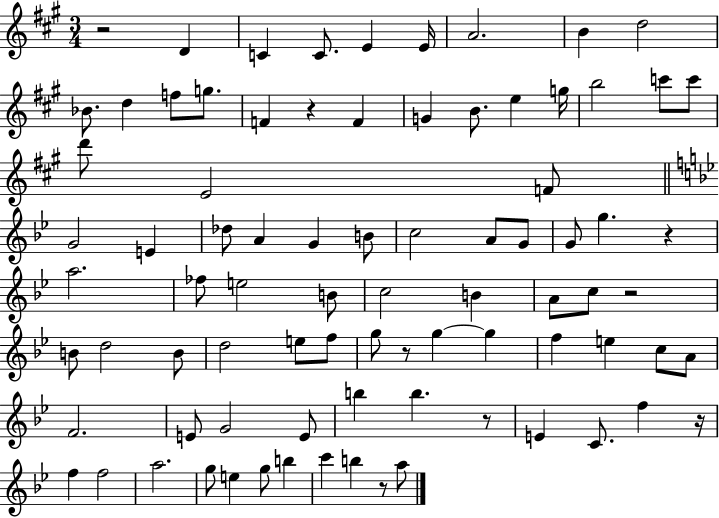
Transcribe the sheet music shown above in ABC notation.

X:1
T:
M:3/4
L:1/8
K:A
z4 D2 | =C2 =C3/2 E2 E/2 | A6 | B2 d4 |
_B3/2 d2 =f =g3/2 | =F2 z2 =F2 | =G2 B3/2 e2 =g/2 | b4 =c' =c' |
d' E4 =F ||
K:Gm
G4 =E2 | _d A2 G2 =B | c4 A G | G g3 z2 |
a6 | _f =e4 =B | c4 =B2 | A c z4 |
=B d4 =B | d4 =e f | g z g2- g2 | f2 =e2 c A |
F6 | =E G4 =E | =b2 =b3 z | =E2 C3/2 f2 z/2 |
f2 f4 | a6 | g =e2 g =b2 | c'2 =b2 z a |]